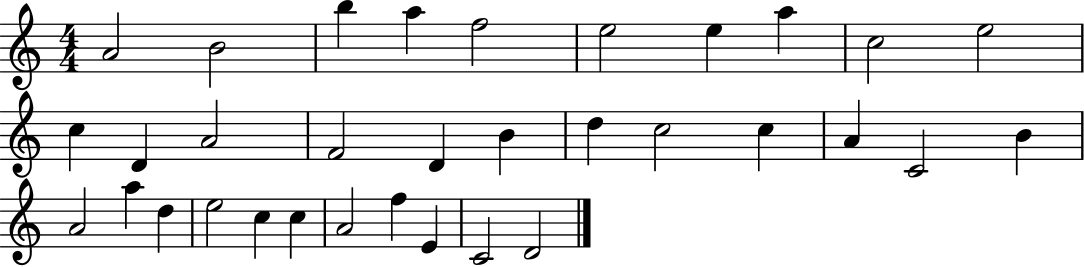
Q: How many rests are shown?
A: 0